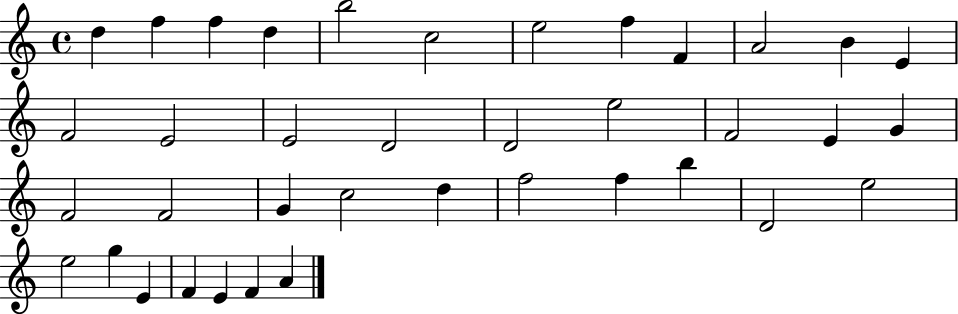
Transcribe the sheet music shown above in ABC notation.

X:1
T:
M:C
L:1/8
K:C
d2 f2 f2 d2 | b4 c4 | e4 f2 F2 | A4 B2 E2 |
F4 E4 | E4 D4 | D4 e4 | F4 E2 G2 |
F4 F4 | G2 c4 d2 | f4 f2 b2 | D4 e4 |
e4 g2 E2 | F2 E2 F2 A2 |]